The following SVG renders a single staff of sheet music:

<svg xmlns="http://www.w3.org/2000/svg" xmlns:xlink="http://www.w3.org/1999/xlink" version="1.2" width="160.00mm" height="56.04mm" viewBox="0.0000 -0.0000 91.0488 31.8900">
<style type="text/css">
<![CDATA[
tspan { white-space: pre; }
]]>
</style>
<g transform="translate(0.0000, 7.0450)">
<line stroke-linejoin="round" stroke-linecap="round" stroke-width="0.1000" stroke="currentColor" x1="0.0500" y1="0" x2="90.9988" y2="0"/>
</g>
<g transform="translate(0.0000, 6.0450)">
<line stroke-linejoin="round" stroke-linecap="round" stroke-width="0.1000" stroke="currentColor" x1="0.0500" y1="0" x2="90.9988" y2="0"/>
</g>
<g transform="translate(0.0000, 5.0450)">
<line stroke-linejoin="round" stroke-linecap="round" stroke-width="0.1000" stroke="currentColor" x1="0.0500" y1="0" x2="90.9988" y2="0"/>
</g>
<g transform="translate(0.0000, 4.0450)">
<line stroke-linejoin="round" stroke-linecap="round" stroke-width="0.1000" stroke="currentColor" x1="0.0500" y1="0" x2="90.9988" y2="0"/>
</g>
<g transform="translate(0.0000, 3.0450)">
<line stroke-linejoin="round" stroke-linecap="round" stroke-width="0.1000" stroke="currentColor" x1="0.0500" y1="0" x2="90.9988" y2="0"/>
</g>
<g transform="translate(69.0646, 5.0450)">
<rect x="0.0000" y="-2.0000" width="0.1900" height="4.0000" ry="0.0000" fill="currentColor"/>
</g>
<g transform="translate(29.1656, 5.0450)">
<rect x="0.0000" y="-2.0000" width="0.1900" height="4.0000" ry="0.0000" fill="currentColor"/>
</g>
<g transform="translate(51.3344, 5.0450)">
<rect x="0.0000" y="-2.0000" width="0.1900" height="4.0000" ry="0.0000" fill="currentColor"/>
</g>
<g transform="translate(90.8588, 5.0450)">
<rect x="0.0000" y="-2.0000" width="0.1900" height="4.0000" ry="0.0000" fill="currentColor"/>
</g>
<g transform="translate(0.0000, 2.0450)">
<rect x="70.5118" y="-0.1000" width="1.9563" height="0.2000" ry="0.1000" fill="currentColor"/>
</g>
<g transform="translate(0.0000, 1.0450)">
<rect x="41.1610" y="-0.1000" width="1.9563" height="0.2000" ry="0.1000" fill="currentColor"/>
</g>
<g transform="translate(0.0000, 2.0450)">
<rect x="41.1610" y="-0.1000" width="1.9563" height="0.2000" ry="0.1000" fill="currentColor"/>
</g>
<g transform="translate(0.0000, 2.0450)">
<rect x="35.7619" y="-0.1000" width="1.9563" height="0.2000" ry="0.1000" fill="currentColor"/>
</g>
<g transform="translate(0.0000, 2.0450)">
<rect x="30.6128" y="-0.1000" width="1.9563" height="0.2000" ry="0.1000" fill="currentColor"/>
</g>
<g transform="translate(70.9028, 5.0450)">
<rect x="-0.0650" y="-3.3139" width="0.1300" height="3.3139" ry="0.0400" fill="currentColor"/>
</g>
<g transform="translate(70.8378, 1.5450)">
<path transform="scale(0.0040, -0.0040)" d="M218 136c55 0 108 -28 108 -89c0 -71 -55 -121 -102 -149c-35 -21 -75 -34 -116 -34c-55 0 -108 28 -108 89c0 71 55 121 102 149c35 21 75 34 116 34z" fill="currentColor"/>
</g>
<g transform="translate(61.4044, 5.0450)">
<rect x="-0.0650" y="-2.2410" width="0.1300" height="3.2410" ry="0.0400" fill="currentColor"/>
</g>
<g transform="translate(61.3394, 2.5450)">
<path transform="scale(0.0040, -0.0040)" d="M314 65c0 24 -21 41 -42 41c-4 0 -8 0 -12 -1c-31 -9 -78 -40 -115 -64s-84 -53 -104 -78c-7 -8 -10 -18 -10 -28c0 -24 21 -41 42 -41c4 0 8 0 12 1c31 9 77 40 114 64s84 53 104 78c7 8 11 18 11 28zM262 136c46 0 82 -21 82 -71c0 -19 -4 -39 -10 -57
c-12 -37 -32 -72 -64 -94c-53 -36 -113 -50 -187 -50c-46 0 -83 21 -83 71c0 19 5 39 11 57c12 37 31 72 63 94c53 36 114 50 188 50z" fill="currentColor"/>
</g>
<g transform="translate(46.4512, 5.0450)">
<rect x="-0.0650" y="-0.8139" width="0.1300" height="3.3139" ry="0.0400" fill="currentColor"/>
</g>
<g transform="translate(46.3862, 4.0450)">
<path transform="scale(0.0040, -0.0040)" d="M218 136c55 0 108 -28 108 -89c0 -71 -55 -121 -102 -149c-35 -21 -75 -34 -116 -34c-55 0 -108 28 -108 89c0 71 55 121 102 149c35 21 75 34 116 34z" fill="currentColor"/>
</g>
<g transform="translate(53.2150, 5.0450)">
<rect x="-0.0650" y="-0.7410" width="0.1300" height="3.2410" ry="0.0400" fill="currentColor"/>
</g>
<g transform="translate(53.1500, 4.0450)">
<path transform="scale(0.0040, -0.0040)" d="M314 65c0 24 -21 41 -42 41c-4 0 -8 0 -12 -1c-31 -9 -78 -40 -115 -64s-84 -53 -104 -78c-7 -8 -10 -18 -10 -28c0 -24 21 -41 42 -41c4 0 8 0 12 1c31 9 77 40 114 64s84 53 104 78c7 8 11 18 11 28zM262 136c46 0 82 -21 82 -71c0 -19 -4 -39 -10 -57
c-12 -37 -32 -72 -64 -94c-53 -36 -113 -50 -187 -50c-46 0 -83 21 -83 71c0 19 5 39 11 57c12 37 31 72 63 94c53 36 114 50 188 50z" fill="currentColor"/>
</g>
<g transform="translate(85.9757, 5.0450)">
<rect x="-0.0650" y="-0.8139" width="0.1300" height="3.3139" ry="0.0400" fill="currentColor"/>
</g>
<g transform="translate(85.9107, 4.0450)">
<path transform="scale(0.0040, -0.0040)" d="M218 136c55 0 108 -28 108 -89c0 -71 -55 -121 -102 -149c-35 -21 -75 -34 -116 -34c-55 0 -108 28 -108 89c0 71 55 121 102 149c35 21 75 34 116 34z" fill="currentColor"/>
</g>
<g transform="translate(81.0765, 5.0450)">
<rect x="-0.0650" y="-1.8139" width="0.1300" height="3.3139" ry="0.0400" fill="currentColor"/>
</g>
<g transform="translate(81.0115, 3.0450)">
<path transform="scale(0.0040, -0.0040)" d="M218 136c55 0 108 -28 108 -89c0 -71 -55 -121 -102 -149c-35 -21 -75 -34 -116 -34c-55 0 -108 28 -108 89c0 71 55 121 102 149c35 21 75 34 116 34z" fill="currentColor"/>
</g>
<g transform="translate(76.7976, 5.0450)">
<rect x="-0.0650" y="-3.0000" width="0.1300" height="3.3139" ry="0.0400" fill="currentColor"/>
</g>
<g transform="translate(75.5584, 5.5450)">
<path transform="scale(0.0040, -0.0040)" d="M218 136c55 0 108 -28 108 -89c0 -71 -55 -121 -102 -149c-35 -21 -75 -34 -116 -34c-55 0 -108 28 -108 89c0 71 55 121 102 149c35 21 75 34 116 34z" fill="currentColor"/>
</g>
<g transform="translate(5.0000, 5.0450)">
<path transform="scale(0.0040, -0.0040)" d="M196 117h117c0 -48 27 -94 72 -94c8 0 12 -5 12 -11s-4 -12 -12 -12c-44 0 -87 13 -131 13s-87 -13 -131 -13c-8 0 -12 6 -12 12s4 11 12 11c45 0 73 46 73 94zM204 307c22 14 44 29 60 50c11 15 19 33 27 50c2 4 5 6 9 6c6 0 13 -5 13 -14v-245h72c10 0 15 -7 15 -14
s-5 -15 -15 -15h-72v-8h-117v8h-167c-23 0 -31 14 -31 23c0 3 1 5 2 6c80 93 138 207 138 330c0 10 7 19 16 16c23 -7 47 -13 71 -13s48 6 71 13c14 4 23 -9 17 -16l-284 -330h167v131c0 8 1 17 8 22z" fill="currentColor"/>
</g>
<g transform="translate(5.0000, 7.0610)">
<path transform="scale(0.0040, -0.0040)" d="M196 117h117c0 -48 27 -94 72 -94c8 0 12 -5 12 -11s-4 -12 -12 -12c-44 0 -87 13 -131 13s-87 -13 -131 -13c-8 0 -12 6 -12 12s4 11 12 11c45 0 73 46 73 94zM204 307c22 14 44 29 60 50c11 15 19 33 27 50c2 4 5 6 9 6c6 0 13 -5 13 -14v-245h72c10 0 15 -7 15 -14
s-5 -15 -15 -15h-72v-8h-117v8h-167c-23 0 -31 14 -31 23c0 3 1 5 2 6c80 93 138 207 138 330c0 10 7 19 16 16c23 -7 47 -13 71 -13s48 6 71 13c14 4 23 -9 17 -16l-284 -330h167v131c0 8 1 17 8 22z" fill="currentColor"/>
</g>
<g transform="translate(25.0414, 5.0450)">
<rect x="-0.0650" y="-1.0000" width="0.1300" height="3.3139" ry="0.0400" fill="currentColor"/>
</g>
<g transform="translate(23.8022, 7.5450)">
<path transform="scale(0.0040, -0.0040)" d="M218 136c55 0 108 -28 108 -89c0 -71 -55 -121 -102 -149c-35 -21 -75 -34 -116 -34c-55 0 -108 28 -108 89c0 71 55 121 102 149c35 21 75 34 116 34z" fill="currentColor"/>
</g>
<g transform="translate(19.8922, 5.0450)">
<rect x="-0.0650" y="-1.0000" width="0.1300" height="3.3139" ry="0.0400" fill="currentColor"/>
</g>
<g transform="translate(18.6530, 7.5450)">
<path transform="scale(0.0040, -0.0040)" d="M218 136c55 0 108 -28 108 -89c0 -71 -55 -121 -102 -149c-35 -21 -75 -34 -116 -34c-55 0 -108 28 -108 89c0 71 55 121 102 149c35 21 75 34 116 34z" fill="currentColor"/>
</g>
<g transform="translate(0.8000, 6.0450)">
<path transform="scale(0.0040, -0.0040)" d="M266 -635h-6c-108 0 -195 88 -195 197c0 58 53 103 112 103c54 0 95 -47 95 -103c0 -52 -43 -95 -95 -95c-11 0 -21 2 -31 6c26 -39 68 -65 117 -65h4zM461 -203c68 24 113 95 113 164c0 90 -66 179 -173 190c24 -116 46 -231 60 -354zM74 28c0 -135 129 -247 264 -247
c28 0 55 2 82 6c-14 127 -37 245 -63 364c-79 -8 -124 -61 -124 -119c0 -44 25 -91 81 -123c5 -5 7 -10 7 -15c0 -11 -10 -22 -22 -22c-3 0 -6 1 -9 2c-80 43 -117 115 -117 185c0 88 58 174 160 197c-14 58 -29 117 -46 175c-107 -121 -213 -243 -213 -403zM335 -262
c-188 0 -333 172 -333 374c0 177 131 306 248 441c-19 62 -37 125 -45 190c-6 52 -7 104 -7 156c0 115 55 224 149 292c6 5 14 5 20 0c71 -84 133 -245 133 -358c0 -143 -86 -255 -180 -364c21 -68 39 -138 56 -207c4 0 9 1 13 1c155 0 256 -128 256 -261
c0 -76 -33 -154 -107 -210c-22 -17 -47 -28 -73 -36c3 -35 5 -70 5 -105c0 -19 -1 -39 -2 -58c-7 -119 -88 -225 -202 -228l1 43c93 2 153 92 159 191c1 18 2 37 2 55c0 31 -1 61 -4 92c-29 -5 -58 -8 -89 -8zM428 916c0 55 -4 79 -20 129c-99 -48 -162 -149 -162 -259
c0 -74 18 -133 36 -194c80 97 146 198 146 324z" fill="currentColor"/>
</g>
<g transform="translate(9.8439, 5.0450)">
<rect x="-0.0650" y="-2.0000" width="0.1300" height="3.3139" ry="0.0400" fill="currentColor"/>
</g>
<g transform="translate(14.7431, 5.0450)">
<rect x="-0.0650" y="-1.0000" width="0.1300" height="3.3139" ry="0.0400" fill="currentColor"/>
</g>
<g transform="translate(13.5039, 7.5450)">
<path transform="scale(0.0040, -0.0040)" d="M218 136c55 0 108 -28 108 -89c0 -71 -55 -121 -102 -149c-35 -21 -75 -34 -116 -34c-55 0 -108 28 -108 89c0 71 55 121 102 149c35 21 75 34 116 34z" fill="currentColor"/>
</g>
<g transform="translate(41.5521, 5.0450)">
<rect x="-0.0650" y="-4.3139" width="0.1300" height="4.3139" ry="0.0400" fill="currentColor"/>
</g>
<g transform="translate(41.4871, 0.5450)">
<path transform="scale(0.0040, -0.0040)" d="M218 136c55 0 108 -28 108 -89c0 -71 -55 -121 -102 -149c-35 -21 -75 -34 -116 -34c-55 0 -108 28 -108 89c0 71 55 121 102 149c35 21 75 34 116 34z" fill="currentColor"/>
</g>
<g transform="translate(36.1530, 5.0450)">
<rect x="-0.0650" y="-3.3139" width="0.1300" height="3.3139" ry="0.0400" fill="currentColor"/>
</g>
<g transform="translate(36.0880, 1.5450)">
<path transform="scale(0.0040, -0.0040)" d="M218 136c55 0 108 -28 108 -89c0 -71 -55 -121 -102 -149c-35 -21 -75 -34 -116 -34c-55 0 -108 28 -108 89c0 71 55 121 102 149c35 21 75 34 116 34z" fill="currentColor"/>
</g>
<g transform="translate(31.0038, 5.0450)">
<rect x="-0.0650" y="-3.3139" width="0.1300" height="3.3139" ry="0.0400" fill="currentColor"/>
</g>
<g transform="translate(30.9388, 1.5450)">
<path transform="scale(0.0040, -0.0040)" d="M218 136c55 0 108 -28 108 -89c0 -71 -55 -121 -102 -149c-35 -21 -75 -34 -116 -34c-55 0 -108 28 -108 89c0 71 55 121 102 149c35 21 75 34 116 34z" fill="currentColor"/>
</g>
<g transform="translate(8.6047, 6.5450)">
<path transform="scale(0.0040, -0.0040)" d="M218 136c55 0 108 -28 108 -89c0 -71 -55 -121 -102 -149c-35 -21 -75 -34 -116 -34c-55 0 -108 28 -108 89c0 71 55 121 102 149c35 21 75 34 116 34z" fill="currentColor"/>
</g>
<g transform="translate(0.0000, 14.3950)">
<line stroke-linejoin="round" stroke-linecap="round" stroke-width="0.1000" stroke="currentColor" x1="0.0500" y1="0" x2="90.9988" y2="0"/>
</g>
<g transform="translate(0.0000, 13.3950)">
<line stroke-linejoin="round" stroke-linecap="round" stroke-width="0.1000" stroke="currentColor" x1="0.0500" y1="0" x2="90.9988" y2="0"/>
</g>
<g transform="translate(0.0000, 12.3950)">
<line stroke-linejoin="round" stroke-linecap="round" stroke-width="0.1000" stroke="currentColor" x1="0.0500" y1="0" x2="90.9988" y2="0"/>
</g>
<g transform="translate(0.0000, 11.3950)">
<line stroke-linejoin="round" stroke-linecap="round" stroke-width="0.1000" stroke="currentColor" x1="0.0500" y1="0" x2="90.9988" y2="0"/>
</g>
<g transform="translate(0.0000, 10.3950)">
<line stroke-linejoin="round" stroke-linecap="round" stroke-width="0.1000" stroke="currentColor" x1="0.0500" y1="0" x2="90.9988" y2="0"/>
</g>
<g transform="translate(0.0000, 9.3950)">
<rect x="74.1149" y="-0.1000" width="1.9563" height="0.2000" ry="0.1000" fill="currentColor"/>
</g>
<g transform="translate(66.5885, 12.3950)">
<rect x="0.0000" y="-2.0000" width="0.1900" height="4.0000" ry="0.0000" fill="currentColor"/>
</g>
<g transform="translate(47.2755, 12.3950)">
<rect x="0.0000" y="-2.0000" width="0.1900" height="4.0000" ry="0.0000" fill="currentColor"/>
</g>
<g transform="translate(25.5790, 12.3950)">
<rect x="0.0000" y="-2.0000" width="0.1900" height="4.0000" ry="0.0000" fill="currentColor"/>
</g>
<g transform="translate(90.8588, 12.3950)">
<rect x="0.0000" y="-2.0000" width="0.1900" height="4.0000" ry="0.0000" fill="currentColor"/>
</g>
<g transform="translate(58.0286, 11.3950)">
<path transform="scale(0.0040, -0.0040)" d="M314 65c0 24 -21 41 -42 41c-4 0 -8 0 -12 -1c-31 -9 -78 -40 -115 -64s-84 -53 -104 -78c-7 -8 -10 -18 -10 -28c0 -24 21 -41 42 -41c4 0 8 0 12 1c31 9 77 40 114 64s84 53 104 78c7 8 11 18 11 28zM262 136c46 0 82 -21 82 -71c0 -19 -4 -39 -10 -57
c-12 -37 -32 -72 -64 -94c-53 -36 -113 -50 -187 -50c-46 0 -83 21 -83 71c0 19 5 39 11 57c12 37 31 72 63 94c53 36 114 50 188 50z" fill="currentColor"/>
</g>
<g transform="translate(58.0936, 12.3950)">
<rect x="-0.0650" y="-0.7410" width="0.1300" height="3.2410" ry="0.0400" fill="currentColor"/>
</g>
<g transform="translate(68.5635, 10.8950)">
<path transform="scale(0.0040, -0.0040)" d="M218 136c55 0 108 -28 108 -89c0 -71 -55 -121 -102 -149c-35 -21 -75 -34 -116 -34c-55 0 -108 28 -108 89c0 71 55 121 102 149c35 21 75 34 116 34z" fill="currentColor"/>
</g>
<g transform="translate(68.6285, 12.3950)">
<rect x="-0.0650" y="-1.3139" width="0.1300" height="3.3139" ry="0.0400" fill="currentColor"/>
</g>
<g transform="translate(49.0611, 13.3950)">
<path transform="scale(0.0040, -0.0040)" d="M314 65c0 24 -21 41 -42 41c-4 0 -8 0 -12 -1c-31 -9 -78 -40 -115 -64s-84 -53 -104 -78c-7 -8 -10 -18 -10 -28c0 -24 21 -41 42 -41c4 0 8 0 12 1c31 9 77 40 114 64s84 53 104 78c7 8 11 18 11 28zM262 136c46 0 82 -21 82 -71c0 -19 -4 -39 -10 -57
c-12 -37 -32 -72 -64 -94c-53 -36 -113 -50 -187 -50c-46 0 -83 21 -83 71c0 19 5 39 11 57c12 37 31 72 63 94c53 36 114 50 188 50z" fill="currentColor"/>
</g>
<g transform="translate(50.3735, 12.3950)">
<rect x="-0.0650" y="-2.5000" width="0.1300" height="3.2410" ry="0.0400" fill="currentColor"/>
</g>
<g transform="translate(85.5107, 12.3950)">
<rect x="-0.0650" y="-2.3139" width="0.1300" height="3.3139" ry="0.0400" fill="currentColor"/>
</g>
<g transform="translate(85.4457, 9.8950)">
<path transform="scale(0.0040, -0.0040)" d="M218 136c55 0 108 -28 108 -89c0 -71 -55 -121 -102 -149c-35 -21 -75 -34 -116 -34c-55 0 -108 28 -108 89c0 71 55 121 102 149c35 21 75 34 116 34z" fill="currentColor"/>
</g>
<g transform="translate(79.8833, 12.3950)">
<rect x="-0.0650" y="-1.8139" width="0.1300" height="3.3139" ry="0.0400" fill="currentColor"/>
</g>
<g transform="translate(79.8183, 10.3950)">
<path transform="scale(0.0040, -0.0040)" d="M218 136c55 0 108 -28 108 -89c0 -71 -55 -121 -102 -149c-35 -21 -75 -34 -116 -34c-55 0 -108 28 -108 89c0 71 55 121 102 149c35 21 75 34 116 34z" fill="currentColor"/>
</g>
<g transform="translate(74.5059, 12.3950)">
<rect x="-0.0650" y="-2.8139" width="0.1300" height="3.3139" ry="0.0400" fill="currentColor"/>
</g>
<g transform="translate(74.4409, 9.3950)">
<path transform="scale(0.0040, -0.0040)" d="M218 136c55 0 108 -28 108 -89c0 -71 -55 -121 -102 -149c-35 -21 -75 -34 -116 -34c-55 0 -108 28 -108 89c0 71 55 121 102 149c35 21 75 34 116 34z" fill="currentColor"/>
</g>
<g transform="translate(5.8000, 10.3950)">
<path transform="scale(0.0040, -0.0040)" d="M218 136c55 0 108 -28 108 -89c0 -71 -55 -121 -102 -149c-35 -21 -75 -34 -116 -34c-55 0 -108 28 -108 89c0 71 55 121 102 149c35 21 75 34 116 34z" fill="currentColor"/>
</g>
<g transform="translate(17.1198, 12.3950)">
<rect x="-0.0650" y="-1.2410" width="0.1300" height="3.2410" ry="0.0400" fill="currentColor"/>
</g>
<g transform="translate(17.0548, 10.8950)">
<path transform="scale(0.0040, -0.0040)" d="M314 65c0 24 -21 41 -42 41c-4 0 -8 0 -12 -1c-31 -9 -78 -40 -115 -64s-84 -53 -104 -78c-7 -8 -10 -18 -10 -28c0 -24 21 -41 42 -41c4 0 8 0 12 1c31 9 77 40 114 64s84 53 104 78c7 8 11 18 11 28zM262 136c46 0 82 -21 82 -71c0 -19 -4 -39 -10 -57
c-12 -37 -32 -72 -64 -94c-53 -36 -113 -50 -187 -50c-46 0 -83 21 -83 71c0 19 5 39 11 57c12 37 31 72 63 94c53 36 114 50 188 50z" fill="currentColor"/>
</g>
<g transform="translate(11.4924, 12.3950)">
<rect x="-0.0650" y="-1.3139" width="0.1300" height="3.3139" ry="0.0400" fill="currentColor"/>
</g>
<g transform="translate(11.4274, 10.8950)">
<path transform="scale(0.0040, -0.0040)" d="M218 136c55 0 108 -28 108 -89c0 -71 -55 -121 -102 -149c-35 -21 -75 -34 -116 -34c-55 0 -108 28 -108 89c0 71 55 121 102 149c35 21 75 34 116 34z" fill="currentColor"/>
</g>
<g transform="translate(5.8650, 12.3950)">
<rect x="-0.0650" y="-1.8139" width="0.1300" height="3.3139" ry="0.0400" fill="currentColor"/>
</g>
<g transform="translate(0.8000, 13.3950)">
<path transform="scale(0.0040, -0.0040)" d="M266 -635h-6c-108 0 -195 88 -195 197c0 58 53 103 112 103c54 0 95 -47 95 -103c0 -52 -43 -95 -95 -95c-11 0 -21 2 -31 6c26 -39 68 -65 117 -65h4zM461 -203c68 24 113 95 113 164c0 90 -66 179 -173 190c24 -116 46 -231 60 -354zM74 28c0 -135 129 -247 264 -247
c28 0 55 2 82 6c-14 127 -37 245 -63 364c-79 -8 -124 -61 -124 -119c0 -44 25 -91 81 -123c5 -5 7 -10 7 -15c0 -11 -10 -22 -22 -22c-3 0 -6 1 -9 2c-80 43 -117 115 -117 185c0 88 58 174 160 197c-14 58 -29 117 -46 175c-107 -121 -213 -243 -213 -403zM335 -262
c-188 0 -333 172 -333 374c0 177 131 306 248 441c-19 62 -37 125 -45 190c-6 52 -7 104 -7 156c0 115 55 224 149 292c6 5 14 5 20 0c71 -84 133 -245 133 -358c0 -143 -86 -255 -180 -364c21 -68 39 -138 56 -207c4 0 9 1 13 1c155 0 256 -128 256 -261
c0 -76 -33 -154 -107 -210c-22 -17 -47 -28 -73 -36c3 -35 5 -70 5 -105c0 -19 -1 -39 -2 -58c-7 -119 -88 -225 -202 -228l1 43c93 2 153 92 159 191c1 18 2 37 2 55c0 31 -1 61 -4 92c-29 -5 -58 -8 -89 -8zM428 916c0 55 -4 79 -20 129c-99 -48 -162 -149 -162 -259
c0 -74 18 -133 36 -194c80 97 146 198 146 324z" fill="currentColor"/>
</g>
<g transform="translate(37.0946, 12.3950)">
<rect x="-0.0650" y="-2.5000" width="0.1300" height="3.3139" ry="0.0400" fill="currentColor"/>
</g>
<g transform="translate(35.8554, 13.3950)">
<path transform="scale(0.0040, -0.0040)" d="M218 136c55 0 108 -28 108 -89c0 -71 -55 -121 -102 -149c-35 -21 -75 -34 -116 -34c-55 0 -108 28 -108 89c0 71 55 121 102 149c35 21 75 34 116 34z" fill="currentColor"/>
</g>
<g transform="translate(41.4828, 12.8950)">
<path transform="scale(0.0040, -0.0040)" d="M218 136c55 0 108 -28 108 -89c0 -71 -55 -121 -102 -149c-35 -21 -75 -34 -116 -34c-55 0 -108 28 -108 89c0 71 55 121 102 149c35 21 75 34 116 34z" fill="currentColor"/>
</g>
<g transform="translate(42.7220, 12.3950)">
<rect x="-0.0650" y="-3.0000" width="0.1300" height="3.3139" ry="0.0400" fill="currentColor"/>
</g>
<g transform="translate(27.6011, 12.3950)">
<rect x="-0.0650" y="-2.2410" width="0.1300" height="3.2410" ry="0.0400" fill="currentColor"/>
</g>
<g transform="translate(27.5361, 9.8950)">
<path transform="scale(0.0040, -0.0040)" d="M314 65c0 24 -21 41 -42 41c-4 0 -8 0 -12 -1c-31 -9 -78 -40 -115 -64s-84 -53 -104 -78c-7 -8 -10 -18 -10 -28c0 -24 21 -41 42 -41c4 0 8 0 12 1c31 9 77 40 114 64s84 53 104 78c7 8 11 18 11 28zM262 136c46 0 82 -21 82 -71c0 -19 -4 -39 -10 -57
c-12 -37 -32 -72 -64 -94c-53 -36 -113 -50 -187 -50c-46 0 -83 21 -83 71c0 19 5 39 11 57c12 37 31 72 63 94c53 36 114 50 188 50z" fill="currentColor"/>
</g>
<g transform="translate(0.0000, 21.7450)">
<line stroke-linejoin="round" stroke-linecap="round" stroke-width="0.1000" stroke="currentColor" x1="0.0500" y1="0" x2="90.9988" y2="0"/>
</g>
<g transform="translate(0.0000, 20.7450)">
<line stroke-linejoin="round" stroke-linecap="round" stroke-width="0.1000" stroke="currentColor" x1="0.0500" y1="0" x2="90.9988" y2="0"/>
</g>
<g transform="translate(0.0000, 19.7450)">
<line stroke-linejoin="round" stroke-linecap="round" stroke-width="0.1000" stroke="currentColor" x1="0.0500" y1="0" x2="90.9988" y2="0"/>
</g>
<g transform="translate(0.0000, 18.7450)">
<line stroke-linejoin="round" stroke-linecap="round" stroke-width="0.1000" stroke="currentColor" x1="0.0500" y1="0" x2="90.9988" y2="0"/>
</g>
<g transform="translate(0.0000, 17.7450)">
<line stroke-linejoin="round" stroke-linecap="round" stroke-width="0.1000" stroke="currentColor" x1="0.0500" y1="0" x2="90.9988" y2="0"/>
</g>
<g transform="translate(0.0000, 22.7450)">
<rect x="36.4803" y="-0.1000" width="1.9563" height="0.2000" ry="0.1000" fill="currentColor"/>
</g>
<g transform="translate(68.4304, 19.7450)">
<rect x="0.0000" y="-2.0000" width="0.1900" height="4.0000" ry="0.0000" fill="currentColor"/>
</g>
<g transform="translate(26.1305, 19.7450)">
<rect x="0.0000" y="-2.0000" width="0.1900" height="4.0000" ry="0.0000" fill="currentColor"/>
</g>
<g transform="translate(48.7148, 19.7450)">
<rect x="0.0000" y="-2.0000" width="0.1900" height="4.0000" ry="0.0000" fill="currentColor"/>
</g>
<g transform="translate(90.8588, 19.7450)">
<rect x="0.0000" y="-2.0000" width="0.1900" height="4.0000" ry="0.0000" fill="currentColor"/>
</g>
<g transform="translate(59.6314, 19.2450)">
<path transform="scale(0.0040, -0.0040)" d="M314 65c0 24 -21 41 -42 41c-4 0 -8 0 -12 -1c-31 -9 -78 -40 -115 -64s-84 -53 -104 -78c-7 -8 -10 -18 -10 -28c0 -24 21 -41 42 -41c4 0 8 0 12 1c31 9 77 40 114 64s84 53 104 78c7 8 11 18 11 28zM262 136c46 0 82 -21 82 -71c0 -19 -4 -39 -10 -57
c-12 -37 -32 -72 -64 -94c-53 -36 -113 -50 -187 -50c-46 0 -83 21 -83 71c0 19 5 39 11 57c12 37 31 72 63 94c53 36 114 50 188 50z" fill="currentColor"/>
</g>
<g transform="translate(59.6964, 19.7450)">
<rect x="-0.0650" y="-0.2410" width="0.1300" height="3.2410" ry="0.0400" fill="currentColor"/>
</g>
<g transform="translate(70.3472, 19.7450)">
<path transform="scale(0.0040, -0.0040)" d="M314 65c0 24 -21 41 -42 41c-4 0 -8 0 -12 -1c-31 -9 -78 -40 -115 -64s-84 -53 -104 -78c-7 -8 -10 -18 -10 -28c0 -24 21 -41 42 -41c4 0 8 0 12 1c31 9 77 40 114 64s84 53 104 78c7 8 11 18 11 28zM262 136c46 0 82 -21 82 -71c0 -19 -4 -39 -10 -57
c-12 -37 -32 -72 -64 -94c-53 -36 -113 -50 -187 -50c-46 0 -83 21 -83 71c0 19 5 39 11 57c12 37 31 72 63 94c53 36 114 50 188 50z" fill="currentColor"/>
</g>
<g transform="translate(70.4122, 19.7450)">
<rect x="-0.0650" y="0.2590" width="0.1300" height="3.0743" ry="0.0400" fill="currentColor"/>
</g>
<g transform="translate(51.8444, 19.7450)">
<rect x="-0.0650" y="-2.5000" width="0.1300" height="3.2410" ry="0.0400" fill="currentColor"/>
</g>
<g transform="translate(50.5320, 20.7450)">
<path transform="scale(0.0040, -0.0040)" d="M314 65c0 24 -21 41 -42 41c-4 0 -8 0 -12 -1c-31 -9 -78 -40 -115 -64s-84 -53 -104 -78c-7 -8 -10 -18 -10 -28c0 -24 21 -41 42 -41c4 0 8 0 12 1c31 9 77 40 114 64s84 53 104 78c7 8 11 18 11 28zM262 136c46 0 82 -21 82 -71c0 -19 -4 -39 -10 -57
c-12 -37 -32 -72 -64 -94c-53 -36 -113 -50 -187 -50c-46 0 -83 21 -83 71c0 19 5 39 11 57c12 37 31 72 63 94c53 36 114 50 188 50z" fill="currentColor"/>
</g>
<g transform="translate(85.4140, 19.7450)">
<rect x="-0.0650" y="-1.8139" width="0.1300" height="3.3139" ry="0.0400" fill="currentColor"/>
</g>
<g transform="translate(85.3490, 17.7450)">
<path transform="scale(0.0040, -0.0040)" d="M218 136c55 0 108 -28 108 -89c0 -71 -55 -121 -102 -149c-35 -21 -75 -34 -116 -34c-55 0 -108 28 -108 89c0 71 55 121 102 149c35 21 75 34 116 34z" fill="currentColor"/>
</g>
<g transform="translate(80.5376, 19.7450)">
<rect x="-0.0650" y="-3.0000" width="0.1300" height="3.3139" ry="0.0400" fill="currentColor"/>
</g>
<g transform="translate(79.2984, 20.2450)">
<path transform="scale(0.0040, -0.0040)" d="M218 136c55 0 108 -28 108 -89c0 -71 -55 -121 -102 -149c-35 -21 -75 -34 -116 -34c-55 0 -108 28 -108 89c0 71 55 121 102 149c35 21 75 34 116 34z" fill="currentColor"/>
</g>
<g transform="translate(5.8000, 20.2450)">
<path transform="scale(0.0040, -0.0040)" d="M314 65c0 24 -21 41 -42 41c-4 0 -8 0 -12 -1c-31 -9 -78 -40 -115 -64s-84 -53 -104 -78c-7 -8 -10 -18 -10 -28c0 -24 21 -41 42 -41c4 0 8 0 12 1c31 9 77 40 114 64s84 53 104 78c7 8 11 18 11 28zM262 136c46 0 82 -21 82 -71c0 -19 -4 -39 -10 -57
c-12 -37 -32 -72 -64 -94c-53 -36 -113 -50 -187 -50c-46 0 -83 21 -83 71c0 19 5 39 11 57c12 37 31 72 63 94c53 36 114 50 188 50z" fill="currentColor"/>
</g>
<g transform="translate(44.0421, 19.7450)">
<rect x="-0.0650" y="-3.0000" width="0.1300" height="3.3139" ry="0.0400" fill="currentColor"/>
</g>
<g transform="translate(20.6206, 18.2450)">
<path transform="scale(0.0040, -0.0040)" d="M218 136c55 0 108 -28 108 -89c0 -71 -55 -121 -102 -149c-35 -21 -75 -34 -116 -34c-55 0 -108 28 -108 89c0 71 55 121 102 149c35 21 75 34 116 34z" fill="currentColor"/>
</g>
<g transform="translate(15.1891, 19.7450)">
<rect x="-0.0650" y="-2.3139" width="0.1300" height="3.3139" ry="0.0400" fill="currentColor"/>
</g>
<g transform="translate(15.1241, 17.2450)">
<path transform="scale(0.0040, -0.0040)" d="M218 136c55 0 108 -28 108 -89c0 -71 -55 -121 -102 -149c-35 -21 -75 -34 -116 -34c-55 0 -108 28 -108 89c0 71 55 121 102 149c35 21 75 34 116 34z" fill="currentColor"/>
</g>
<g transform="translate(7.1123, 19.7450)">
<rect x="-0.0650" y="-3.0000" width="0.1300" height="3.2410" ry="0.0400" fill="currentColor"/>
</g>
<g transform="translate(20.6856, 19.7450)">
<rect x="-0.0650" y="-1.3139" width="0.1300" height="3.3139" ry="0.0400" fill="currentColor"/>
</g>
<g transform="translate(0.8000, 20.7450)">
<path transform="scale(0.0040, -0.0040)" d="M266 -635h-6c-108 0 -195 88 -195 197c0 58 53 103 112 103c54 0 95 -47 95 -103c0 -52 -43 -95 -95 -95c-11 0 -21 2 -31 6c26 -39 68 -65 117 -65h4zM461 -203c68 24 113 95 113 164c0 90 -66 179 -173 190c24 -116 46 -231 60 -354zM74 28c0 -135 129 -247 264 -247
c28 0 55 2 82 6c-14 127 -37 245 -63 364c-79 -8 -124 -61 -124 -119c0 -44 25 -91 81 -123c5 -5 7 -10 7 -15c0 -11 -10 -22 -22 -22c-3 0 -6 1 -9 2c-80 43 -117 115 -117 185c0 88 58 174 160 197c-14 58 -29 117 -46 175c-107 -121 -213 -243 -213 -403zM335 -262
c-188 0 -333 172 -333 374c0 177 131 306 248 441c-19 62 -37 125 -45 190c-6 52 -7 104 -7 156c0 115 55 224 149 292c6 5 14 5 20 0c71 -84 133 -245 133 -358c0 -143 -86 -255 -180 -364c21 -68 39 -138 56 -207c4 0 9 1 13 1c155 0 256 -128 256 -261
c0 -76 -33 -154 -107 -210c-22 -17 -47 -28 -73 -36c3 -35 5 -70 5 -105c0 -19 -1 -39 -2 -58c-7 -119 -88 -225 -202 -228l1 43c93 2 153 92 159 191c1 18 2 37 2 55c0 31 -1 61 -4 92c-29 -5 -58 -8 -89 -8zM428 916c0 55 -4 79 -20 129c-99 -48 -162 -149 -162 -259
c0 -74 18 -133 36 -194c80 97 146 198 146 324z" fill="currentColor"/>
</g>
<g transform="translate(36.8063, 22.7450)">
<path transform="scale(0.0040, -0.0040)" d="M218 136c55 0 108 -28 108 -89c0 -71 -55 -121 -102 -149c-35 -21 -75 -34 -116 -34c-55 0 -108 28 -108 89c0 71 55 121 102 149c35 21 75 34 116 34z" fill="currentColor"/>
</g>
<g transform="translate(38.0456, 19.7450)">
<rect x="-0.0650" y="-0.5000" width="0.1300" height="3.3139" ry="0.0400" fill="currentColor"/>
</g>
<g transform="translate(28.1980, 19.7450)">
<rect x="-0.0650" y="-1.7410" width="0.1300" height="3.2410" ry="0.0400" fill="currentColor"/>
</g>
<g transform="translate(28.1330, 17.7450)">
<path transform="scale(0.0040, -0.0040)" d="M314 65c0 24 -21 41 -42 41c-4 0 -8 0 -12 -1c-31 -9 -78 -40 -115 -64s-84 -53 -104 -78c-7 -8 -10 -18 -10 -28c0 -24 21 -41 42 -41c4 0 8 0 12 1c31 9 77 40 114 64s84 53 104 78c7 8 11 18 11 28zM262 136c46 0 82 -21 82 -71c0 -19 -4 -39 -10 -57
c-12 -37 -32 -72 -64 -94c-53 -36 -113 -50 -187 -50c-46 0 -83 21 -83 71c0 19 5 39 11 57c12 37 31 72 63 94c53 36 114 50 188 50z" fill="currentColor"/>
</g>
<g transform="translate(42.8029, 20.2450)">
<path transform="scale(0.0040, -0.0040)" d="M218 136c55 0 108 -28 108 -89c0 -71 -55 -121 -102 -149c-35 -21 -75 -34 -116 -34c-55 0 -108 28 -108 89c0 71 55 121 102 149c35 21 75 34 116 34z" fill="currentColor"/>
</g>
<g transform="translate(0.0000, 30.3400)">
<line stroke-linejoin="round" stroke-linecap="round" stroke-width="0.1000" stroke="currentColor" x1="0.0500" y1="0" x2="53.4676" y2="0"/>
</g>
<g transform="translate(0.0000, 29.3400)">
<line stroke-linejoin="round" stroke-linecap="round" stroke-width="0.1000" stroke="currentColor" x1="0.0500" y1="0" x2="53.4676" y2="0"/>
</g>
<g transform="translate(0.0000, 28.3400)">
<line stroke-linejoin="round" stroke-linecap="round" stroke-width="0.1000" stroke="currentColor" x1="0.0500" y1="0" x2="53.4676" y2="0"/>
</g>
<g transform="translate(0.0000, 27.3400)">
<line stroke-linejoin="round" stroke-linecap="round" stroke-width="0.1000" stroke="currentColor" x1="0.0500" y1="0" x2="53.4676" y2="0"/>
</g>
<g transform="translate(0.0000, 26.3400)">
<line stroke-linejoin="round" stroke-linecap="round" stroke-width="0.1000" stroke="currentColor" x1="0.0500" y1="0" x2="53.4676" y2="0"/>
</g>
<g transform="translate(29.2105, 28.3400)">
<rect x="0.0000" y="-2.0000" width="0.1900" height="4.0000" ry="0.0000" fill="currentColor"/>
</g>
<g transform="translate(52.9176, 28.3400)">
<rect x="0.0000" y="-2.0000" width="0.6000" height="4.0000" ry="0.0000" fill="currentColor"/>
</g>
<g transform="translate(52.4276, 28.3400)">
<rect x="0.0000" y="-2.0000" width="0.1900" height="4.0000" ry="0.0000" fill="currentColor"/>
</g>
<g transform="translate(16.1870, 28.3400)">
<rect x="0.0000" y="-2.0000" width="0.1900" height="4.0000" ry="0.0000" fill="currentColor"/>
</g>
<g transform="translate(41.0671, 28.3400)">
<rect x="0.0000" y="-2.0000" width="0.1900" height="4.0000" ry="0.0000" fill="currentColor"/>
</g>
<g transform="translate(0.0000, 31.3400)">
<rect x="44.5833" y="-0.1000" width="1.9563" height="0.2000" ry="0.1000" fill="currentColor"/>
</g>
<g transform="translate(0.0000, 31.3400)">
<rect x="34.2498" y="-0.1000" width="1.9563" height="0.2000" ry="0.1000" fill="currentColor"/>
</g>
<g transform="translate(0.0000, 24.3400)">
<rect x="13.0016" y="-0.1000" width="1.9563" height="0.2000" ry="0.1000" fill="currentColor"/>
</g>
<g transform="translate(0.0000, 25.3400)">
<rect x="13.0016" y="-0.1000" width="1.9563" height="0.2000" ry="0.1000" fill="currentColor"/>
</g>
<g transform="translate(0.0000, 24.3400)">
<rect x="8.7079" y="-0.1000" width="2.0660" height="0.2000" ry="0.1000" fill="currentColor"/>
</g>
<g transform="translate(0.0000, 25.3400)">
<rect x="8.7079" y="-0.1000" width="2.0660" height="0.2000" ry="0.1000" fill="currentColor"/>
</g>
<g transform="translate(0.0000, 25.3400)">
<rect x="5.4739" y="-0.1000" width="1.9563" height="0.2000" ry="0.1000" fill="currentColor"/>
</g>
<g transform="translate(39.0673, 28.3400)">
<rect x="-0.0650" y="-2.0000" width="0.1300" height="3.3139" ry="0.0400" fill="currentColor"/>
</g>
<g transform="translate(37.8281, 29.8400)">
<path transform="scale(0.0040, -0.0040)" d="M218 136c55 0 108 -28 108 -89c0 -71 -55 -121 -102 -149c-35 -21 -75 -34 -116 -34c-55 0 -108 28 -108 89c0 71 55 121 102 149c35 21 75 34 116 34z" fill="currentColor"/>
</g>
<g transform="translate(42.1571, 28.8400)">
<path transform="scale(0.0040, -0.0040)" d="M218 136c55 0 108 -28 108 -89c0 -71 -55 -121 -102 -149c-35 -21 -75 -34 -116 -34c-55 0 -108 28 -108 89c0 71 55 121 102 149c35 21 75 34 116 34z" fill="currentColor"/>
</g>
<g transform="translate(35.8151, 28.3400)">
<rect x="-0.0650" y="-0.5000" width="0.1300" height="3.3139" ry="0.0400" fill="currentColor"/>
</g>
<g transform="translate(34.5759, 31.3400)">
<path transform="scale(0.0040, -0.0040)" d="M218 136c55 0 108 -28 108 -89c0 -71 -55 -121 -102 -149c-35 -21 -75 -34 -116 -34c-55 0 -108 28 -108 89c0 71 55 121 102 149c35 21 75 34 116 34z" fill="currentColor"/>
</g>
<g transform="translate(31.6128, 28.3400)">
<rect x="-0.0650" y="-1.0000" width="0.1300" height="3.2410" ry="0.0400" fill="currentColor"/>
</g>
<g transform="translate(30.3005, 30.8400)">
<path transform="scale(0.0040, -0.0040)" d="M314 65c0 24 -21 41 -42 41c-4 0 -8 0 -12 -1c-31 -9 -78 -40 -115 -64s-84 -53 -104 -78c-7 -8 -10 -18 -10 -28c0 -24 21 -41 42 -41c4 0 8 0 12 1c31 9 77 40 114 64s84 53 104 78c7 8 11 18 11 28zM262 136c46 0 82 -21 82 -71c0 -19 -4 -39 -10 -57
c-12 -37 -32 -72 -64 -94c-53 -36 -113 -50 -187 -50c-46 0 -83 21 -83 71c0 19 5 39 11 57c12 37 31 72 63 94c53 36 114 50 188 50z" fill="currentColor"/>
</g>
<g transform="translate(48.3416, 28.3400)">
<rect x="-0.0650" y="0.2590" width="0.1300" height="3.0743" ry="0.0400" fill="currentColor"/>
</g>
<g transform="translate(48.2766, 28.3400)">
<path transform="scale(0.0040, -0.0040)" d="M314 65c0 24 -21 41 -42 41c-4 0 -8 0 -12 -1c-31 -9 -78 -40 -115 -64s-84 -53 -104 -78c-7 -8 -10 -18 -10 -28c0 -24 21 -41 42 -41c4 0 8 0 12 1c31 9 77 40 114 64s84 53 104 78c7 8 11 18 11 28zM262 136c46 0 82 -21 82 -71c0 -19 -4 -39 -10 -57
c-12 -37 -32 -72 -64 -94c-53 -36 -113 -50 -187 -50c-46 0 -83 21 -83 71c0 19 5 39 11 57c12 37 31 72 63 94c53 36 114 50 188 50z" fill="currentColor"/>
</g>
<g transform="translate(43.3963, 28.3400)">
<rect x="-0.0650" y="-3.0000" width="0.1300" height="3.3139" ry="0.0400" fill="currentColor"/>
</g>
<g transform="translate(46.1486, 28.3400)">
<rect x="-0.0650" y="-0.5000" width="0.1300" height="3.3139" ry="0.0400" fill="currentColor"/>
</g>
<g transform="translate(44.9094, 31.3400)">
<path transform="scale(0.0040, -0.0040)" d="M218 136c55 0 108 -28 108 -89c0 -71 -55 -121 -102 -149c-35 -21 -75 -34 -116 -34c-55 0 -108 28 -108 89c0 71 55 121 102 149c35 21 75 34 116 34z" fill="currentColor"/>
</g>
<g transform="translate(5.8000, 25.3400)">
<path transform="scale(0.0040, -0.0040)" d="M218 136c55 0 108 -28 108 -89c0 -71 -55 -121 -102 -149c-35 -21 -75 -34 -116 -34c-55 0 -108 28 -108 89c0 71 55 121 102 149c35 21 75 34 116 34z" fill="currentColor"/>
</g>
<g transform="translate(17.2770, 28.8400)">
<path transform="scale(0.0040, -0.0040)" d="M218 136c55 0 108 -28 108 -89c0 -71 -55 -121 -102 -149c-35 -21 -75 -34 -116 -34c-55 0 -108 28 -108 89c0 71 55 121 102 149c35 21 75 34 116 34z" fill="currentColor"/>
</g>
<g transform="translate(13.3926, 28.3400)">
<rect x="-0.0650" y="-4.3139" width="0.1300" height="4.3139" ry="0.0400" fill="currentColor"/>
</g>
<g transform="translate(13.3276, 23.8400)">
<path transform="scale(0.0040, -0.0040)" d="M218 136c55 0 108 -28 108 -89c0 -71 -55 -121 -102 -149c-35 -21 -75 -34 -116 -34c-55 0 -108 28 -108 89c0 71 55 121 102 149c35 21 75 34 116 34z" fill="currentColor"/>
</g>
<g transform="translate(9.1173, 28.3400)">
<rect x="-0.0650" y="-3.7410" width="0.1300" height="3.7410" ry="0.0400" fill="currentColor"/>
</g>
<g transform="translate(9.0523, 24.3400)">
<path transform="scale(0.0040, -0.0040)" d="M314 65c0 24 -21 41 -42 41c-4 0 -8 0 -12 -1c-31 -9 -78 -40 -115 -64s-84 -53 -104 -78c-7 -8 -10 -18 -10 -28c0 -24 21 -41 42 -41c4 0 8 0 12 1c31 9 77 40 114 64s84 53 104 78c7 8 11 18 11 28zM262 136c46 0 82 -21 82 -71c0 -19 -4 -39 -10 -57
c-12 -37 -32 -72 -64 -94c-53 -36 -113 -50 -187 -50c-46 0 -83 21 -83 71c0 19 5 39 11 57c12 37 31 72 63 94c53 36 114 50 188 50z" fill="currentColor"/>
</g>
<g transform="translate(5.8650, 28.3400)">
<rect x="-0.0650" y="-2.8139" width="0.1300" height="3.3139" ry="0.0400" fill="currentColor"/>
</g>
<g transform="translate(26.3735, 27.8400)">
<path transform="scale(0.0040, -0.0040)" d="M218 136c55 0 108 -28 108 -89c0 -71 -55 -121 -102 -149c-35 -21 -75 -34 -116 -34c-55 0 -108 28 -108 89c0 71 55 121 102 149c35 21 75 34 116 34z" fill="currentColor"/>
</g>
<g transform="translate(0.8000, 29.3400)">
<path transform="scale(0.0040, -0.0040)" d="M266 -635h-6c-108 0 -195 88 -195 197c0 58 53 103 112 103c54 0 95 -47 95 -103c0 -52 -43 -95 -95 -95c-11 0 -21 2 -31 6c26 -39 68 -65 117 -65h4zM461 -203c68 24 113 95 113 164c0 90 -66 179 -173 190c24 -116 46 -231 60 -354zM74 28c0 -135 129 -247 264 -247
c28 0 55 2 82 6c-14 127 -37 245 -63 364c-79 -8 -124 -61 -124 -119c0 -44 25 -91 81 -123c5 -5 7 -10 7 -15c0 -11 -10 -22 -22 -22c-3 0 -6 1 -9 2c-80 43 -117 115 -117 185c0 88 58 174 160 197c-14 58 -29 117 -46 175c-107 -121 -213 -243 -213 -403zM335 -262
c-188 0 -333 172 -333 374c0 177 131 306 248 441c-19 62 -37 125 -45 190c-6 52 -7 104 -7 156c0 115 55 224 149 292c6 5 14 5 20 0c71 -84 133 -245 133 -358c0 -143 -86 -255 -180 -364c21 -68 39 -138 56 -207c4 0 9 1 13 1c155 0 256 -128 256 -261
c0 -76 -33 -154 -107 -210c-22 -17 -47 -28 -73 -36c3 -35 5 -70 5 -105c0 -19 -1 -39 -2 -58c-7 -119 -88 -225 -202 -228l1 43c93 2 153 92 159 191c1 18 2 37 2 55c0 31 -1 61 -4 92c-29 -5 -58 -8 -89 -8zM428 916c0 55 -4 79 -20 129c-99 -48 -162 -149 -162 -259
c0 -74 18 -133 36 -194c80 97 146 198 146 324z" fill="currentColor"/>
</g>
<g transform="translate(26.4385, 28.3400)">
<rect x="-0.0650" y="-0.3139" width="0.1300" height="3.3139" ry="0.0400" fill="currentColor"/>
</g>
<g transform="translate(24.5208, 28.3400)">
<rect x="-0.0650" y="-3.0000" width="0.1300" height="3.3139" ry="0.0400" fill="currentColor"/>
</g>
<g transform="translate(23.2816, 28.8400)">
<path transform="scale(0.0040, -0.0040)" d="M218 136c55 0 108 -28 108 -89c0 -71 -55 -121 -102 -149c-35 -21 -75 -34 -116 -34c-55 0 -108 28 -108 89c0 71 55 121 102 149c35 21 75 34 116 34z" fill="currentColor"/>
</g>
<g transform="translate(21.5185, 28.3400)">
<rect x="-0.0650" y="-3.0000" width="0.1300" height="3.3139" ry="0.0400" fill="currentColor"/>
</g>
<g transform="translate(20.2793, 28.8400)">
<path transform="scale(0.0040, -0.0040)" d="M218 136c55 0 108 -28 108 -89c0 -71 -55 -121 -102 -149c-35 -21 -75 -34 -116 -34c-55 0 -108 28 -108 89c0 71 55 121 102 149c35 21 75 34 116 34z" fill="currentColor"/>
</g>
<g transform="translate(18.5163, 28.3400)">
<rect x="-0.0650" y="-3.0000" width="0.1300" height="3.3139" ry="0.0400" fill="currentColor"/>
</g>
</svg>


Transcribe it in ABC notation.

X:1
T:
M:4/4
L:1/8
K:C
F2 D2 D2 D2 | b2 b2 d'2 d2 | d4 g4 | b2 A2 f2 d2 |
f2 e2 e4 | g4 G2 A2 | G4 d4 | e2 a2 f2 g2 |
A4 g2 e2 | f4 C2 A2 | G4 c4 | B4 A2 f2 |
a2 c'4 d'2 | A2 A2 A2 c2 | D4 C2 F2 | A2 C2 B4 |]